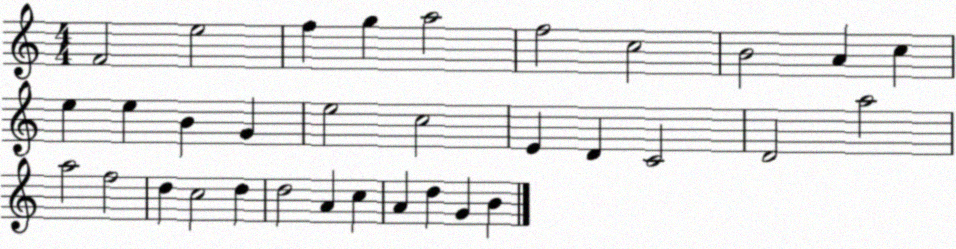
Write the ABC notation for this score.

X:1
T:
M:4/4
L:1/8
K:C
F4 e4 | f2 g2 a4 | f4 c4 | B4 A2 c2 |
e2 e2 B2 G2 | e4 c4 | E2 D2 C4 | D4 a4 |
a4 f4 | d2 c4 d2 | d4 A2 c2 | A2 d2 G2 B2 |]